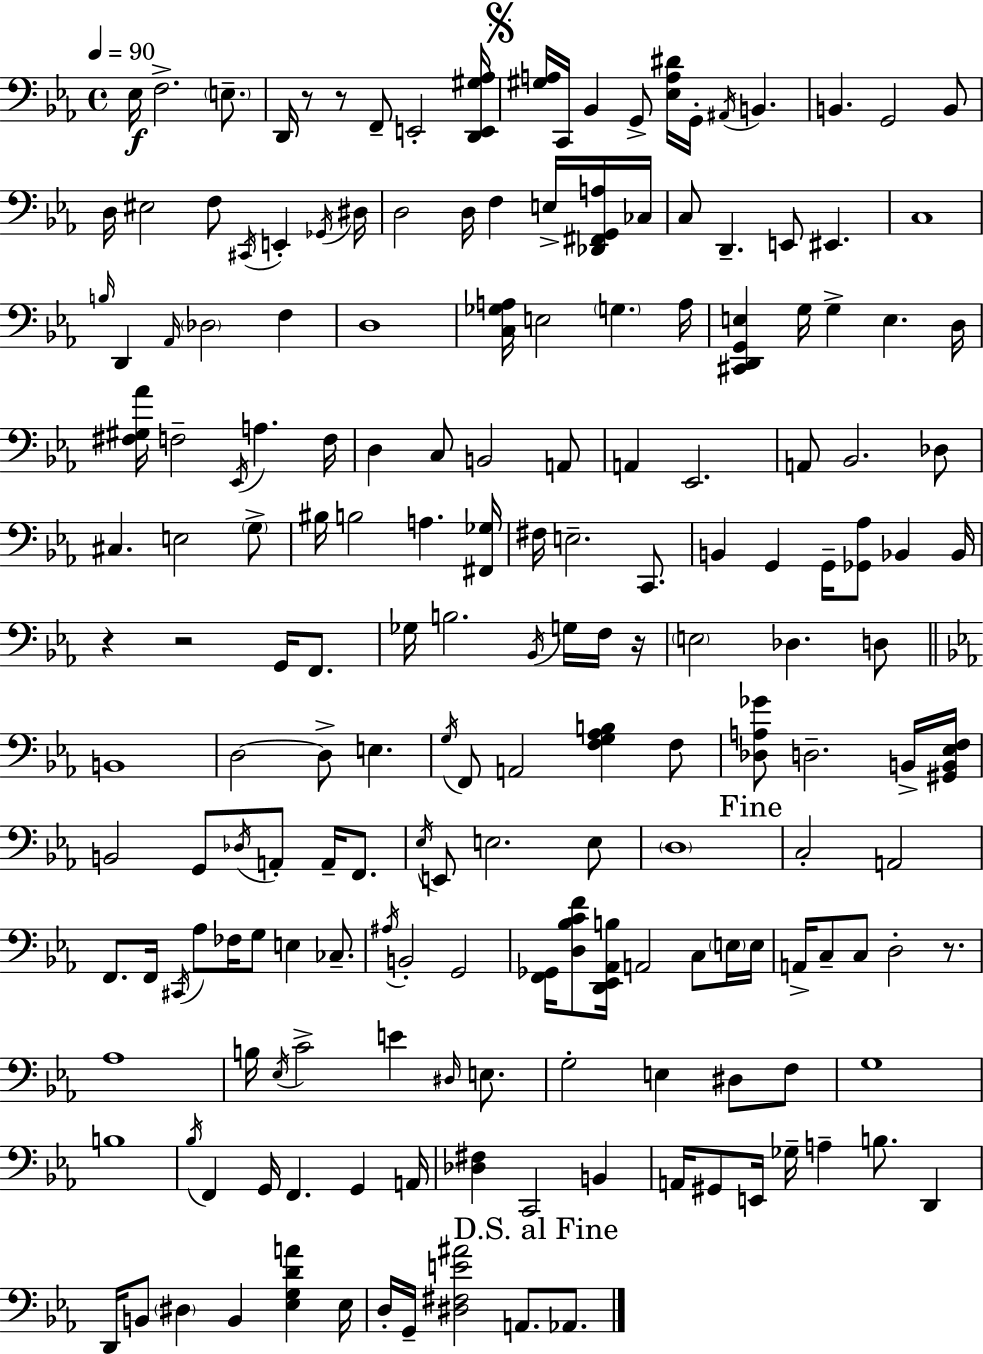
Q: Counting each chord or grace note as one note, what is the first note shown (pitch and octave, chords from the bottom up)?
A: Eb3